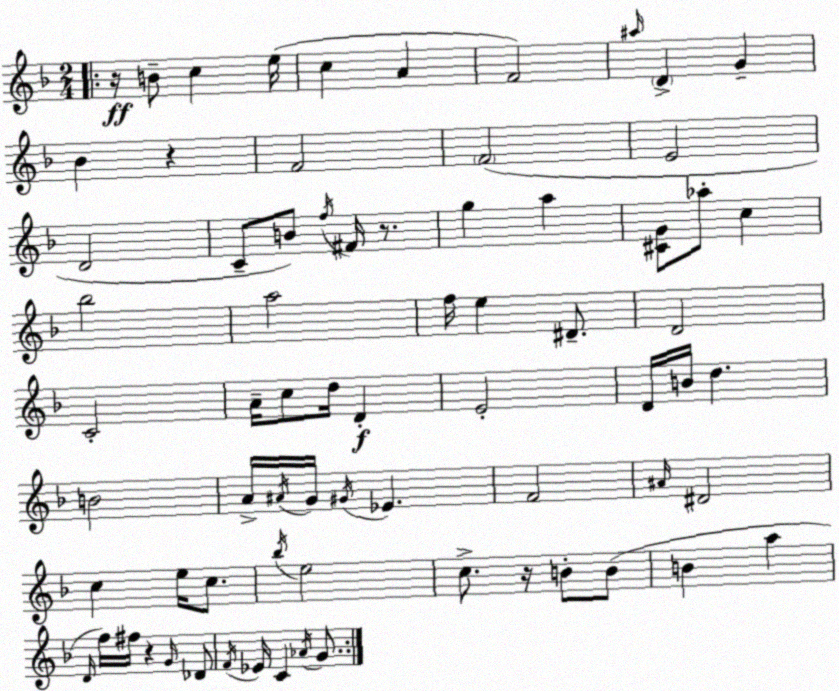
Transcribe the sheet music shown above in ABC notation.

X:1
T:
M:2/4
L:1/8
K:Dm
|: !ff!z/2 !tenuto!=B c2 (e/2 | c2 A2 | F4) | {^a/2} !accent!D2 !tenuto!G2 |
B2 z2 | F4 | (F4 | E4 |
D4 | !tenuto!C =B) {/f/2} ^F/2 z3/2 | g2 a2 | [^CG] ._a =c2 |
b4 | a4 | f/2 e2 !tenuto!^D3/2 | D4 |
.C4 | !tenuto!A/2 c d/2 !f!.D2 | .E4 | D/2 =B/2 d3 |
=B4 | !accent!A/2 {/^A/2} G/2 {/^G/2} _E3 | F4 | {^A/2} ^D4 |
c2 e/2 c3/2 | {/b/2} e4 | !accent!c3/2 z/2 .=B (=B | =B2 a2 |
{D/2} f/2) ^f/2 z2 {G/2} _D | {/F/2} _E/2 C2 {/_A/2} G3/2 :|